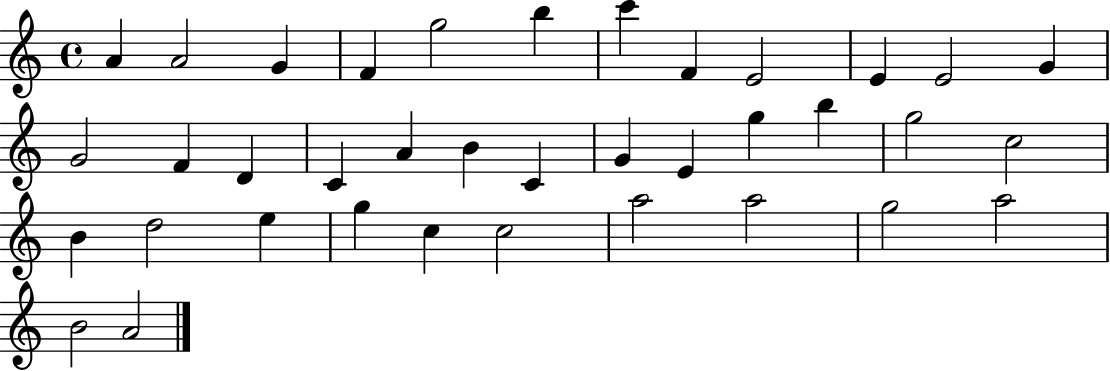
{
  \clef treble
  \time 4/4
  \defaultTimeSignature
  \key c \major
  a'4 a'2 g'4 | f'4 g''2 b''4 | c'''4 f'4 e'2 | e'4 e'2 g'4 | \break g'2 f'4 d'4 | c'4 a'4 b'4 c'4 | g'4 e'4 g''4 b''4 | g''2 c''2 | \break b'4 d''2 e''4 | g''4 c''4 c''2 | a''2 a''2 | g''2 a''2 | \break b'2 a'2 | \bar "|."
}